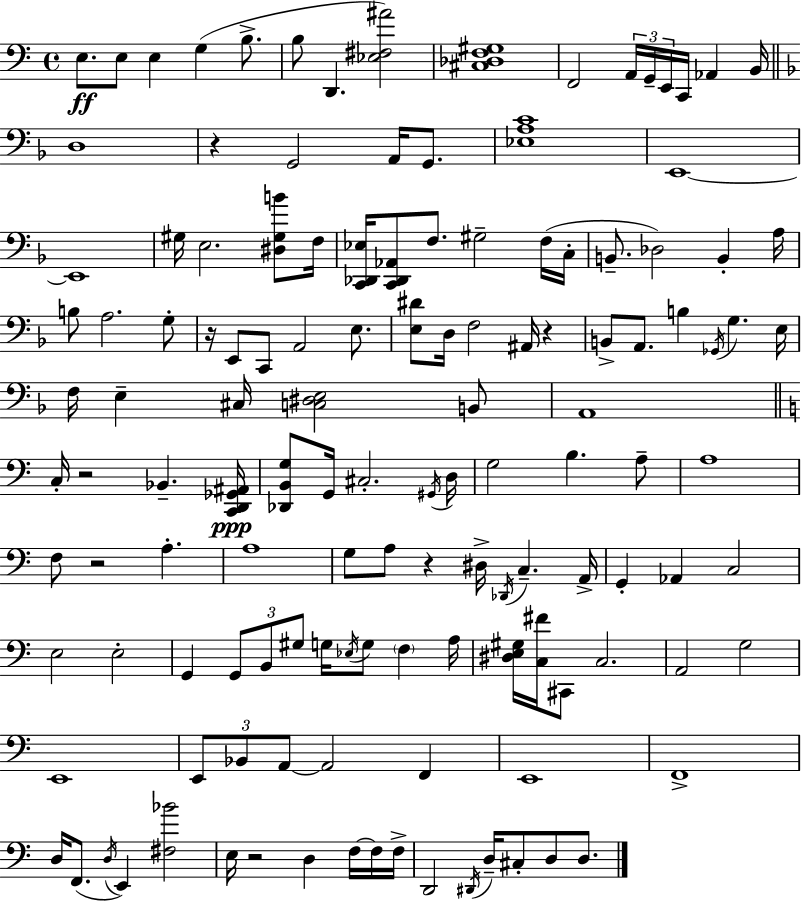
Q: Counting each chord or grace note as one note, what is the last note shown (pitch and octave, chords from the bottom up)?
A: D3